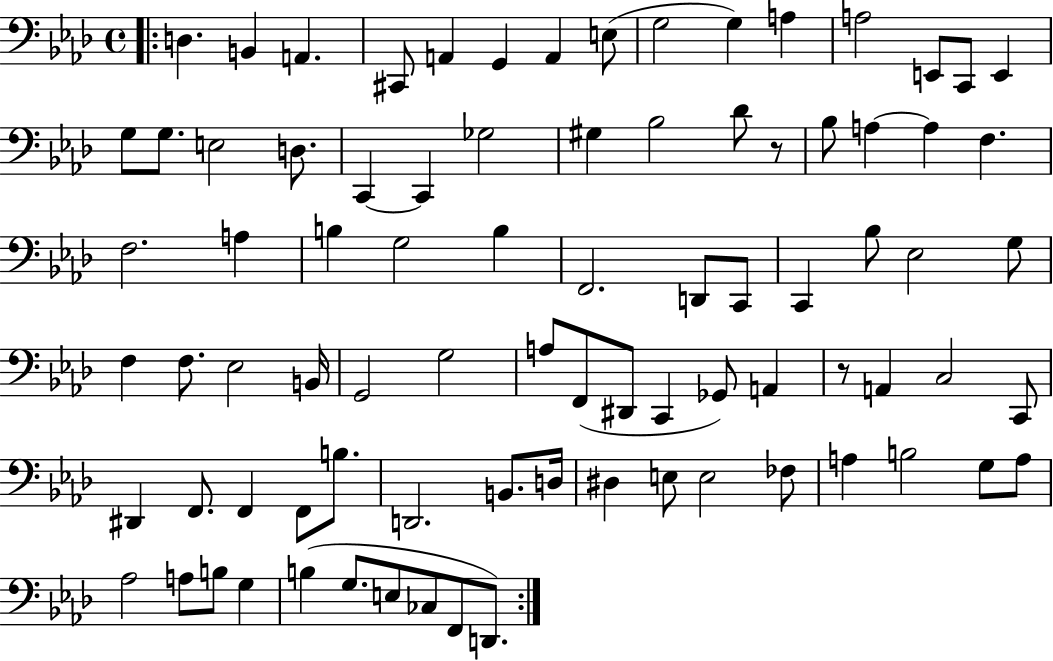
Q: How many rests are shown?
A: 2